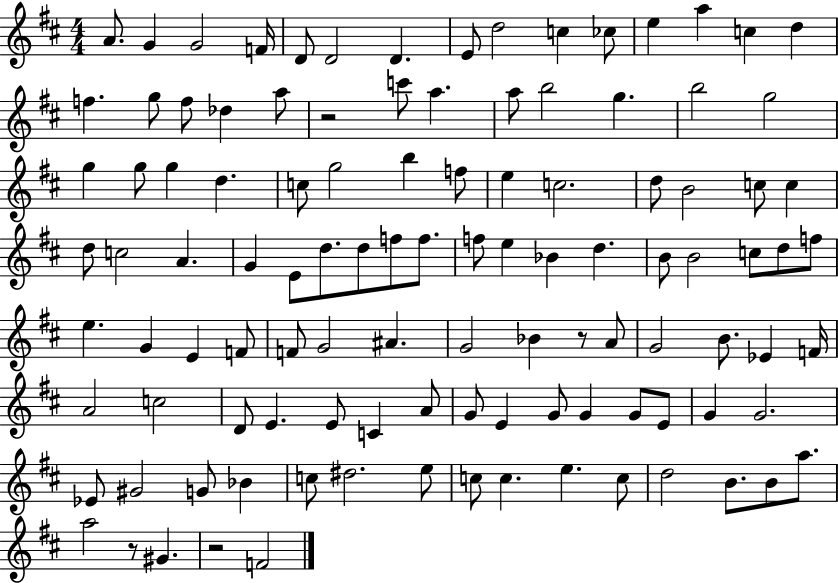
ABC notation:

X:1
T:
M:4/4
L:1/8
K:D
A3/2 G2 G4 =F/2 | D D4 D3 | E d4 =c2 _c | e2 a2 =c2 d2 |
=f3 g =f _d2 a | z4 =c' a3 | a b4 g3 | b4 g4 |
g2 g g2 d3 | =c g4 b2 =f | e2 =c6 | d B4 =c =c2 |
d =c4 A3 | G2 E d3/2 d =f =f3/2 | =f e2 _B2 d3 | B B4 =c d =f |
e3 G2 E2 =F | =F G4 ^A3 | G4 _B2 z A | G4 B3/2 _E2 =F/2 |
A4 =c4 | D E3 E =C2 A | G E2 G G2 G E | G2 G6 |
_E ^G4 =G _B2 | =c ^d6 e | =c =c3 e3 =c | d4 B3/2 B a3/2 |
a4 z ^G3 | z4 =F4 |]